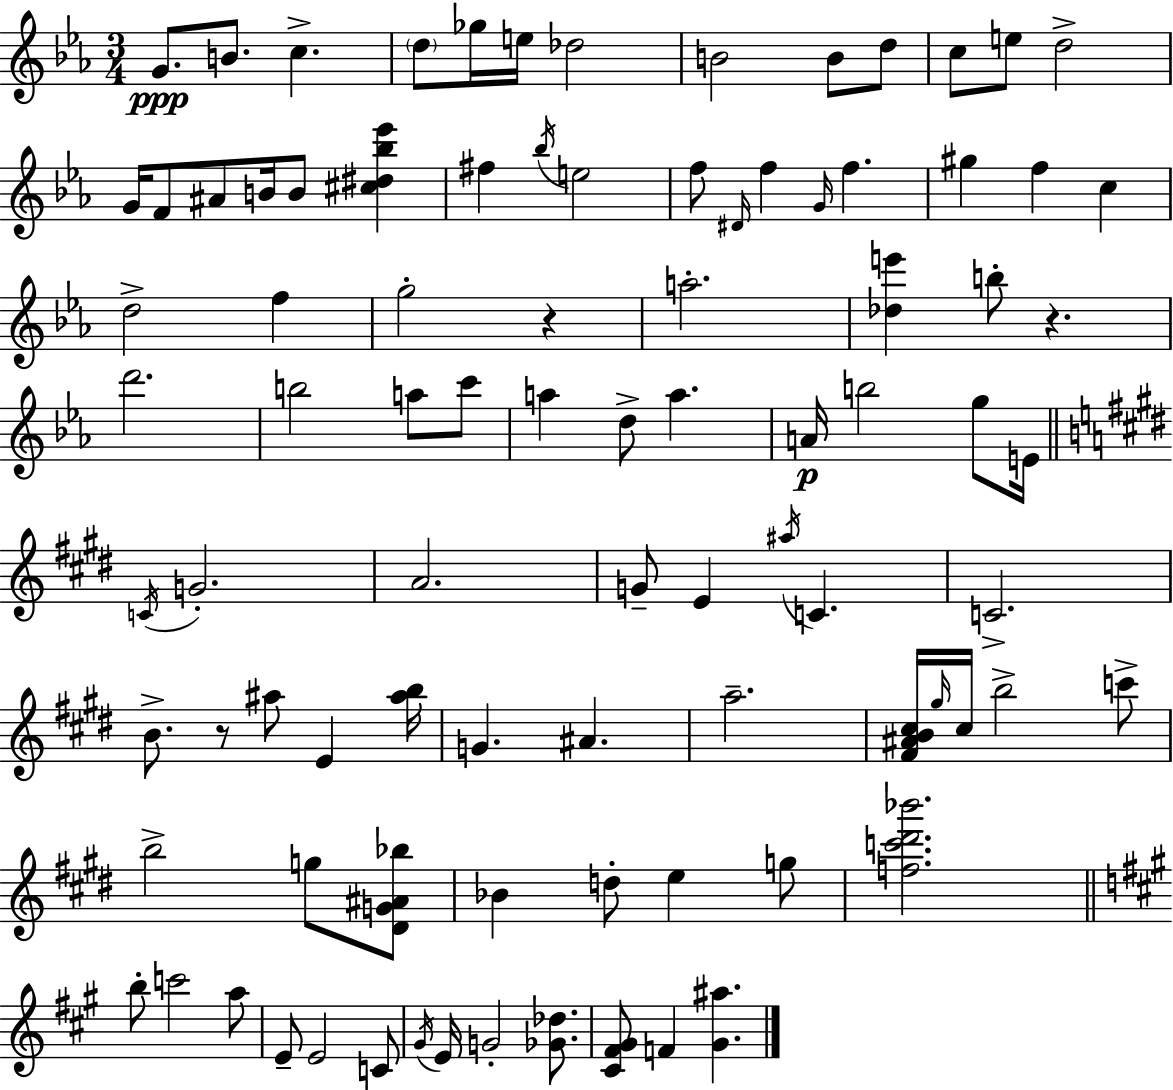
G4/e. B4/e. C5/q. D5/e Gb5/s E5/s Db5/h B4/h B4/e D5/e C5/e E5/e D5/h G4/s F4/e A#4/e B4/s B4/e [C#5,D#5,Bb5,Eb6]/q F#5/q {Bb5/s} E5/h F5/e {D#4/s} F5/q {G4/s} F5/q. G#5/q F5/q C5/q D5/h F5/q G5/h R/q A5/h. [Db5,E6]/q B5/e R/q. D6/h. B5/h A5/e C6/e A5/q D5/e A5/q. A4/s B5/h G5/e E4/s {C4/s} G4/h. A4/h. G4/e E4/q {A#5/s} C4/q. C4/h. B4/e. R/e A#5/e E4/q [A#5,B5]/s G4/q. A#4/q. A5/h. [F#4,A#4,B4,C#5]/s {G#5/s} C#5/s B5/h C6/e B5/h G5/e [D#4,G4,A#4,Bb5]/e Bb4/q D5/e E5/q G5/e [F5,C6,D#6,Bb6]/h. B5/e C6/h A5/e E4/e E4/h C4/e {G#4/s} E4/s G4/h [Gb4,Db5]/e. [C#4,F#4,G#4]/e F4/q [G#4,A#5]/q.